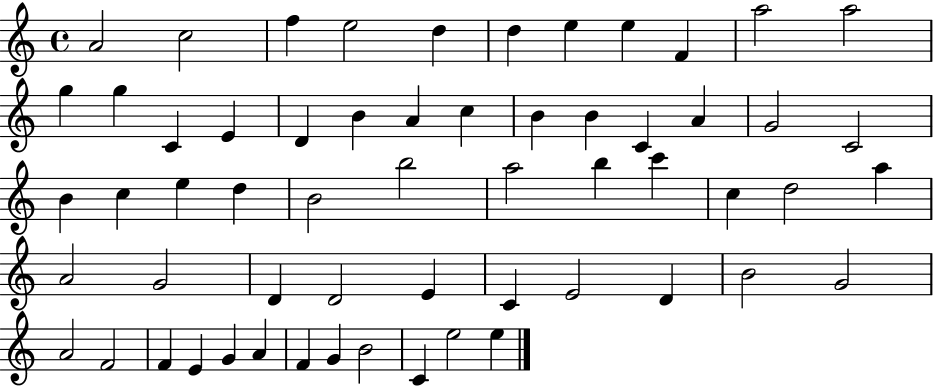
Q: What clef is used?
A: treble